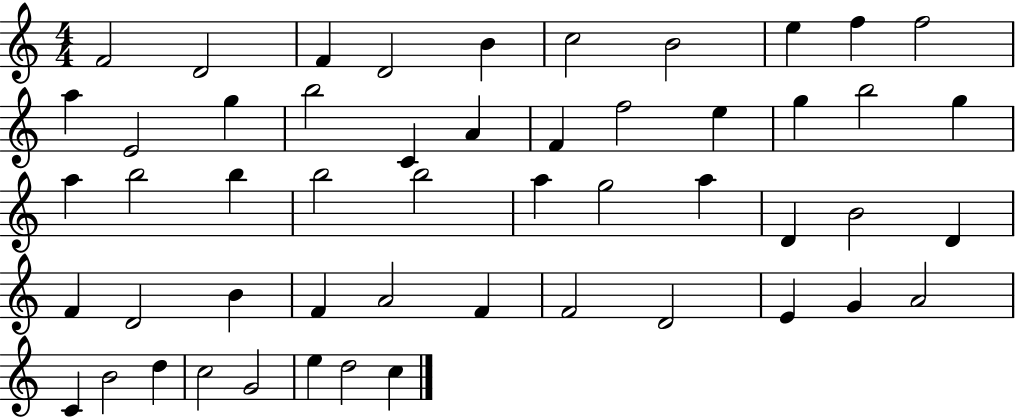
F4/h D4/h F4/q D4/h B4/q C5/h B4/h E5/q F5/q F5/h A5/q E4/h G5/q B5/h C4/q A4/q F4/q F5/h E5/q G5/q B5/h G5/q A5/q B5/h B5/q B5/h B5/h A5/q G5/h A5/q D4/q B4/h D4/q F4/q D4/h B4/q F4/q A4/h F4/q F4/h D4/h E4/q G4/q A4/h C4/q B4/h D5/q C5/h G4/h E5/q D5/h C5/q